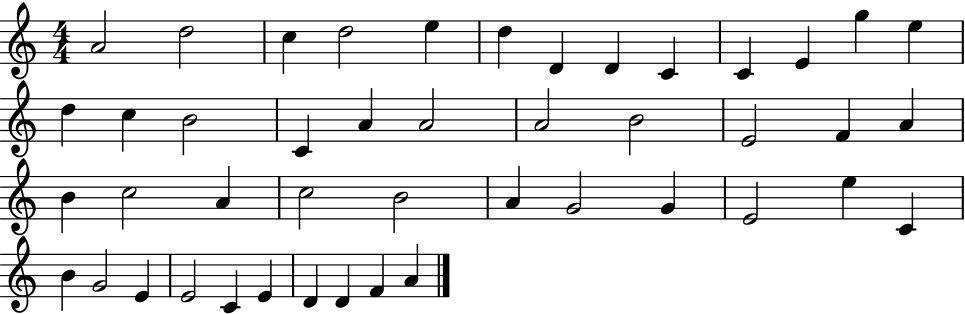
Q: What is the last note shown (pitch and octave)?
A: A4